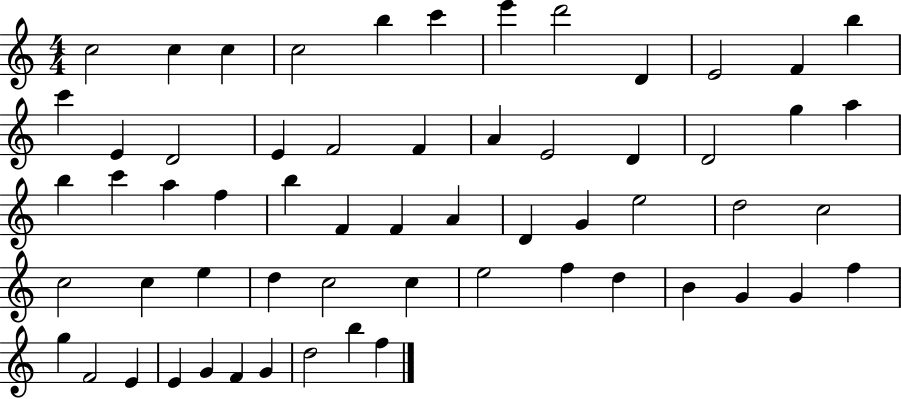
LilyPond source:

{
  \clef treble
  \numericTimeSignature
  \time 4/4
  \key c \major
  c''2 c''4 c''4 | c''2 b''4 c'''4 | e'''4 d'''2 d'4 | e'2 f'4 b''4 | \break c'''4 e'4 d'2 | e'4 f'2 f'4 | a'4 e'2 d'4 | d'2 g''4 a''4 | \break b''4 c'''4 a''4 f''4 | b''4 f'4 f'4 a'4 | d'4 g'4 e''2 | d''2 c''2 | \break c''2 c''4 e''4 | d''4 c''2 c''4 | e''2 f''4 d''4 | b'4 g'4 g'4 f''4 | \break g''4 f'2 e'4 | e'4 g'4 f'4 g'4 | d''2 b''4 f''4 | \bar "|."
}